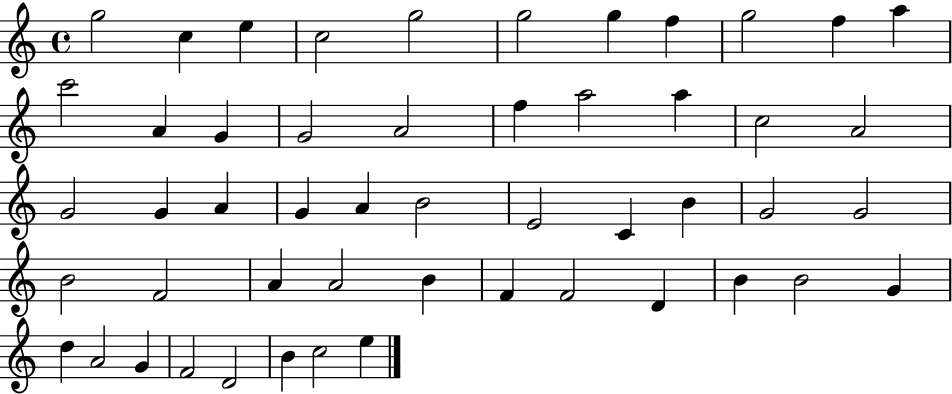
{
  \clef treble
  \time 4/4
  \defaultTimeSignature
  \key c \major
  g''2 c''4 e''4 | c''2 g''2 | g''2 g''4 f''4 | g''2 f''4 a''4 | \break c'''2 a'4 g'4 | g'2 a'2 | f''4 a''2 a''4 | c''2 a'2 | \break g'2 g'4 a'4 | g'4 a'4 b'2 | e'2 c'4 b'4 | g'2 g'2 | \break b'2 f'2 | a'4 a'2 b'4 | f'4 f'2 d'4 | b'4 b'2 g'4 | \break d''4 a'2 g'4 | f'2 d'2 | b'4 c''2 e''4 | \bar "|."
}